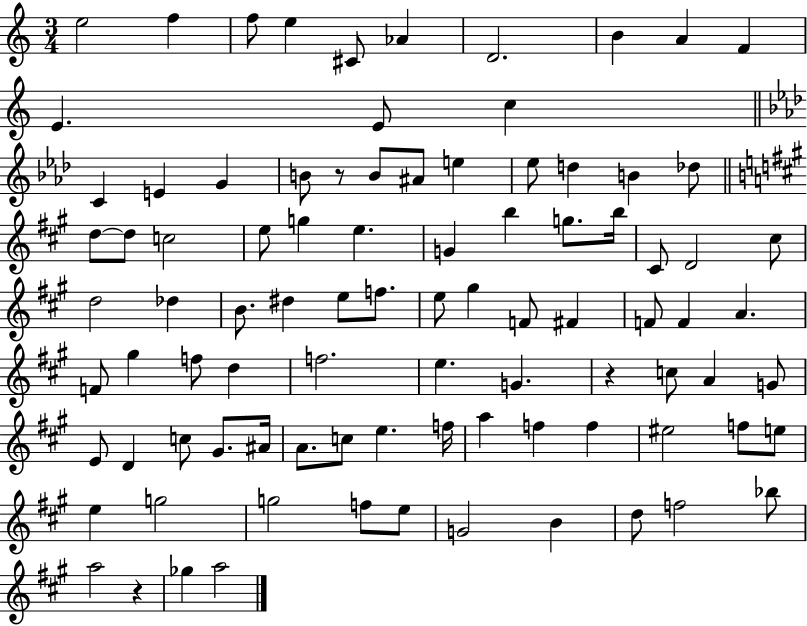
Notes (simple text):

E5/h F5/q F5/e E5/q C#4/e Ab4/q D4/h. B4/q A4/q F4/q E4/q. E4/e C5/q C4/q E4/q G4/q B4/e R/e B4/e A#4/e E5/q Eb5/e D5/q B4/q Db5/e D5/e D5/e C5/h E5/e G5/q E5/q. G4/q B5/q G5/e. B5/s C#4/e D4/h C#5/e D5/h Db5/q B4/e. D#5/q E5/e F5/e. E5/e G#5/q F4/e F#4/q F4/e F4/q A4/q. F4/e G#5/q F5/e D5/q F5/h. E5/q. G4/q. R/q C5/e A4/q G4/e E4/e D4/q C5/e G#4/e. A#4/s A4/e. C5/e E5/q. F5/s A5/q F5/q F5/q E#5/h F5/e E5/e E5/q G5/h G5/h F5/e E5/e G4/h B4/q D5/e F5/h Bb5/e A5/h R/q Gb5/q A5/h